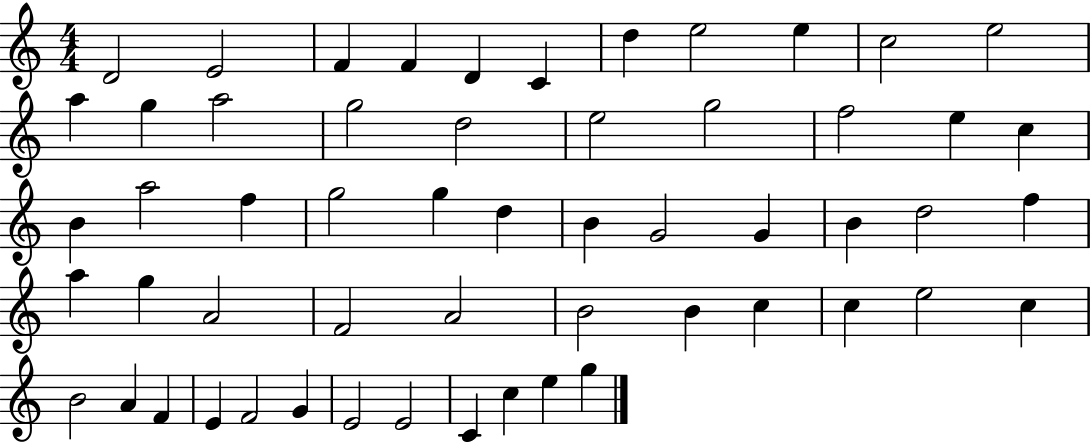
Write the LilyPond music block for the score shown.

{
  \clef treble
  \numericTimeSignature
  \time 4/4
  \key c \major
  d'2 e'2 | f'4 f'4 d'4 c'4 | d''4 e''2 e''4 | c''2 e''2 | \break a''4 g''4 a''2 | g''2 d''2 | e''2 g''2 | f''2 e''4 c''4 | \break b'4 a''2 f''4 | g''2 g''4 d''4 | b'4 g'2 g'4 | b'4 d''2 f''4 | \break a''4 g''4 a'2 | f'2 a'2 | b'2 b'4 c''4 | c''4 e''2 c''4 | \break b'2 a'4 f'4 | e'4 f'2 g'4 | e'2 e'2 | c'4 c''4 e''4 g''4 | \break \bar "|."
}